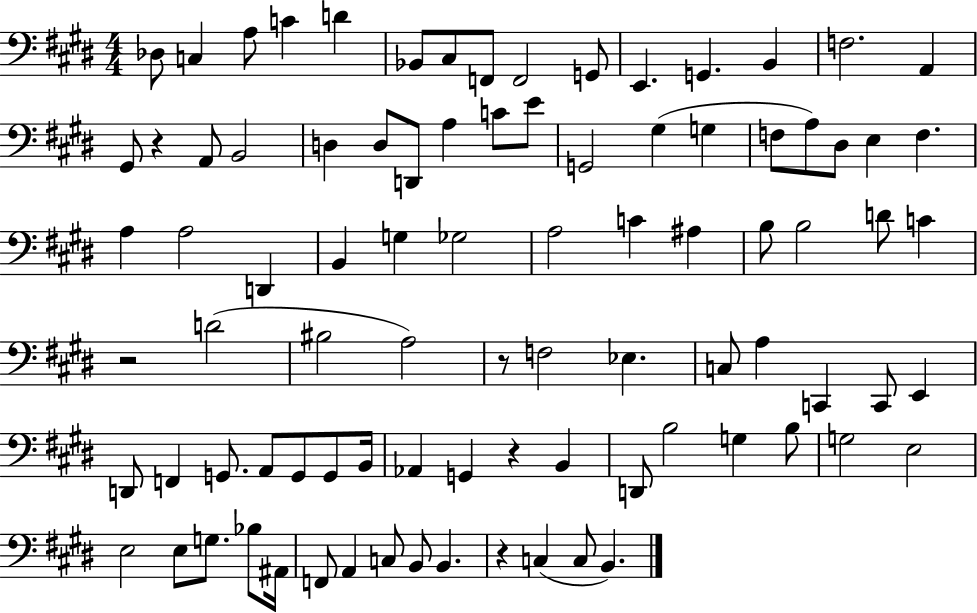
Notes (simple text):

Db3/e C3/q A3/e C4/q D4/q Bb2/e C#3/e F2/e F2/h G2/e E2/q. G2/q. B2/q F3/h. A2/q G#2/e R/q A2/e B2/h D3/q D3/e D2/e A3/q C4/e E4/e G2/h G#3/q G3/q F3/e A3/e D#3/e E3/q F3/q. A3/q A3/h D2/q B2/q G3/q Gb3/h A3/h C4/q A#3/q B3/e B3/h D4/e C4/q R/h D4/h B#3/h A3/h R/e F3/h Eb3/q. C3/e A3/q C2/q C2/e E2/q D2/e F2/q G2/e. A2/e G2/e G2/e B2/s Ab2/q G2/q R/q B2/q D2/e B3/h G3/q B3/e G3/h E3/h E3/h E3/e G3/e. Bb3/e A#2/s F2/e A2/q C3/e B2/e B2/q. R/q C3/q C3/e B2/q.